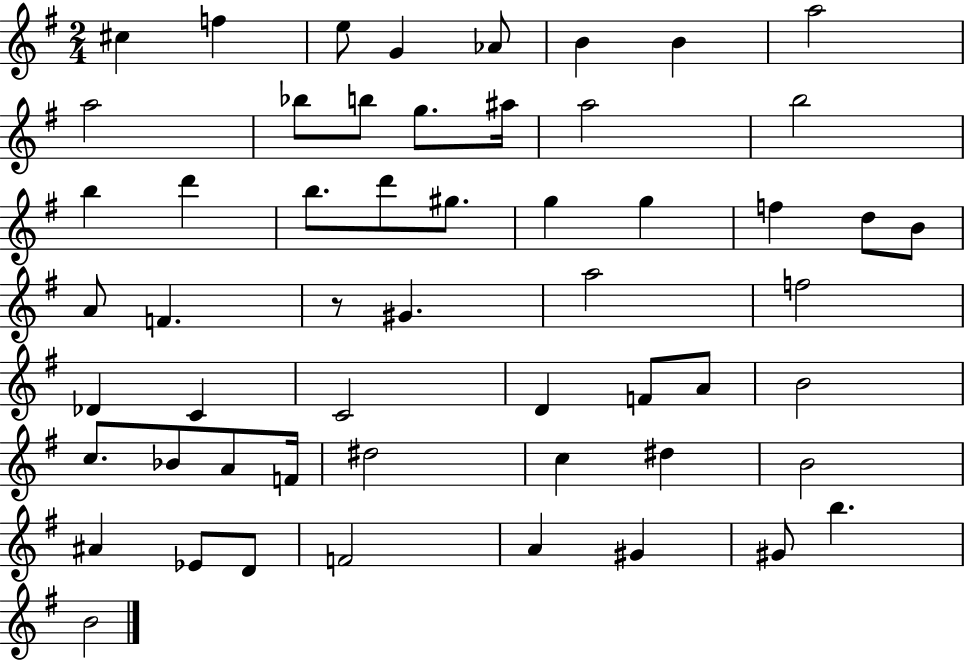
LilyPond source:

{
  \clef treble
  \numericTimeSignature
  \time 2/4
  \key g \major
  cis''4 f''4 | e''8 g'4 aes'8 | b'4 b'4 | a''2 | \break a''2 | bes''8 b''8 g''8. ais''16 | a''2 | b''2 | \break b''4 d'''4 | b''8. d'''8 gis''8. | g''4 g''4 | f''4 d''8 b'8 | \break a'8 f'4. | r8 gis'4. | a''2 | f''2 | \break des'4 c'4 | c'2 | d'4 f'8 a'8 | b'2 | \break c''8. bes'8 a'8 f'16 | dis''2 | c''4 dis''4 | b'2 | \break ais'4 ees'8 d'8 | f'2 | a'4 gis'4 | gis'8 b''4. | \break b'2 | \bar "|."
}